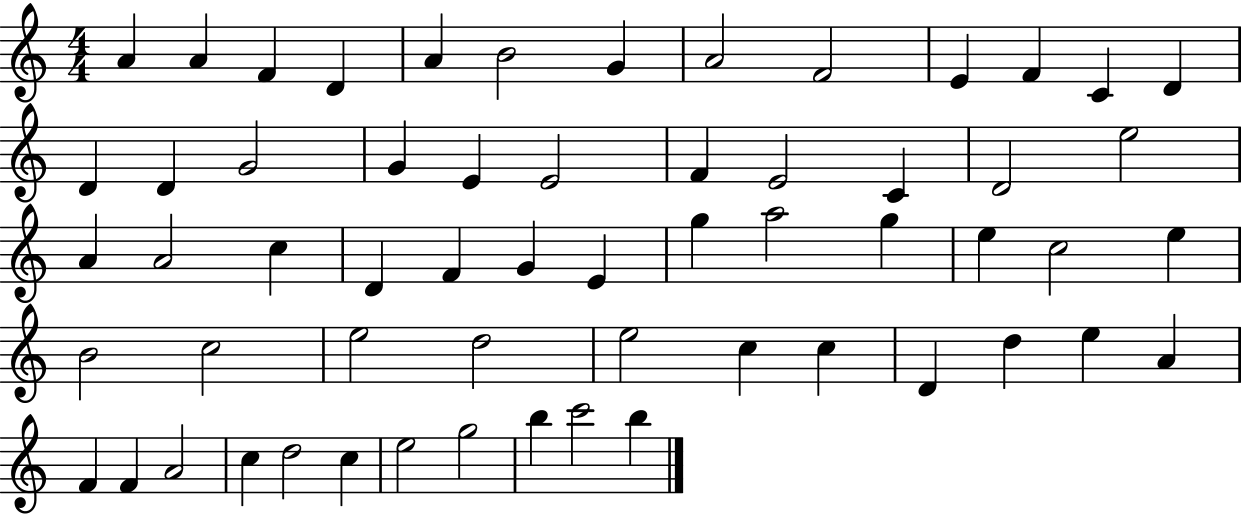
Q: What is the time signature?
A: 4/4